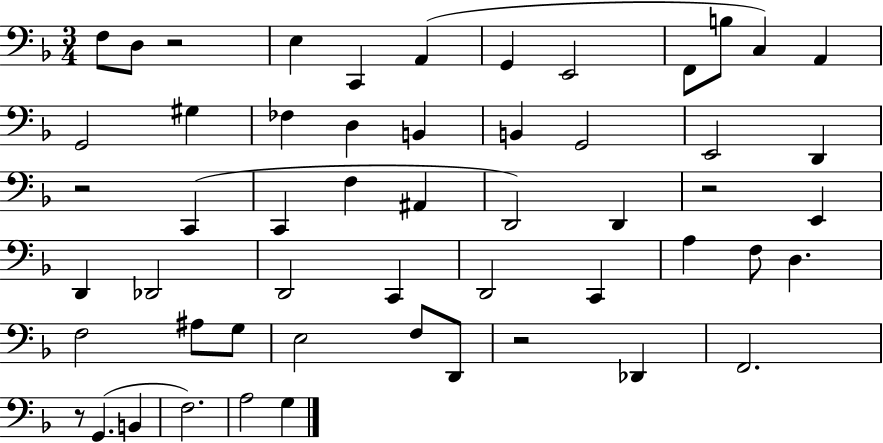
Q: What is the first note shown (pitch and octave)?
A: F3